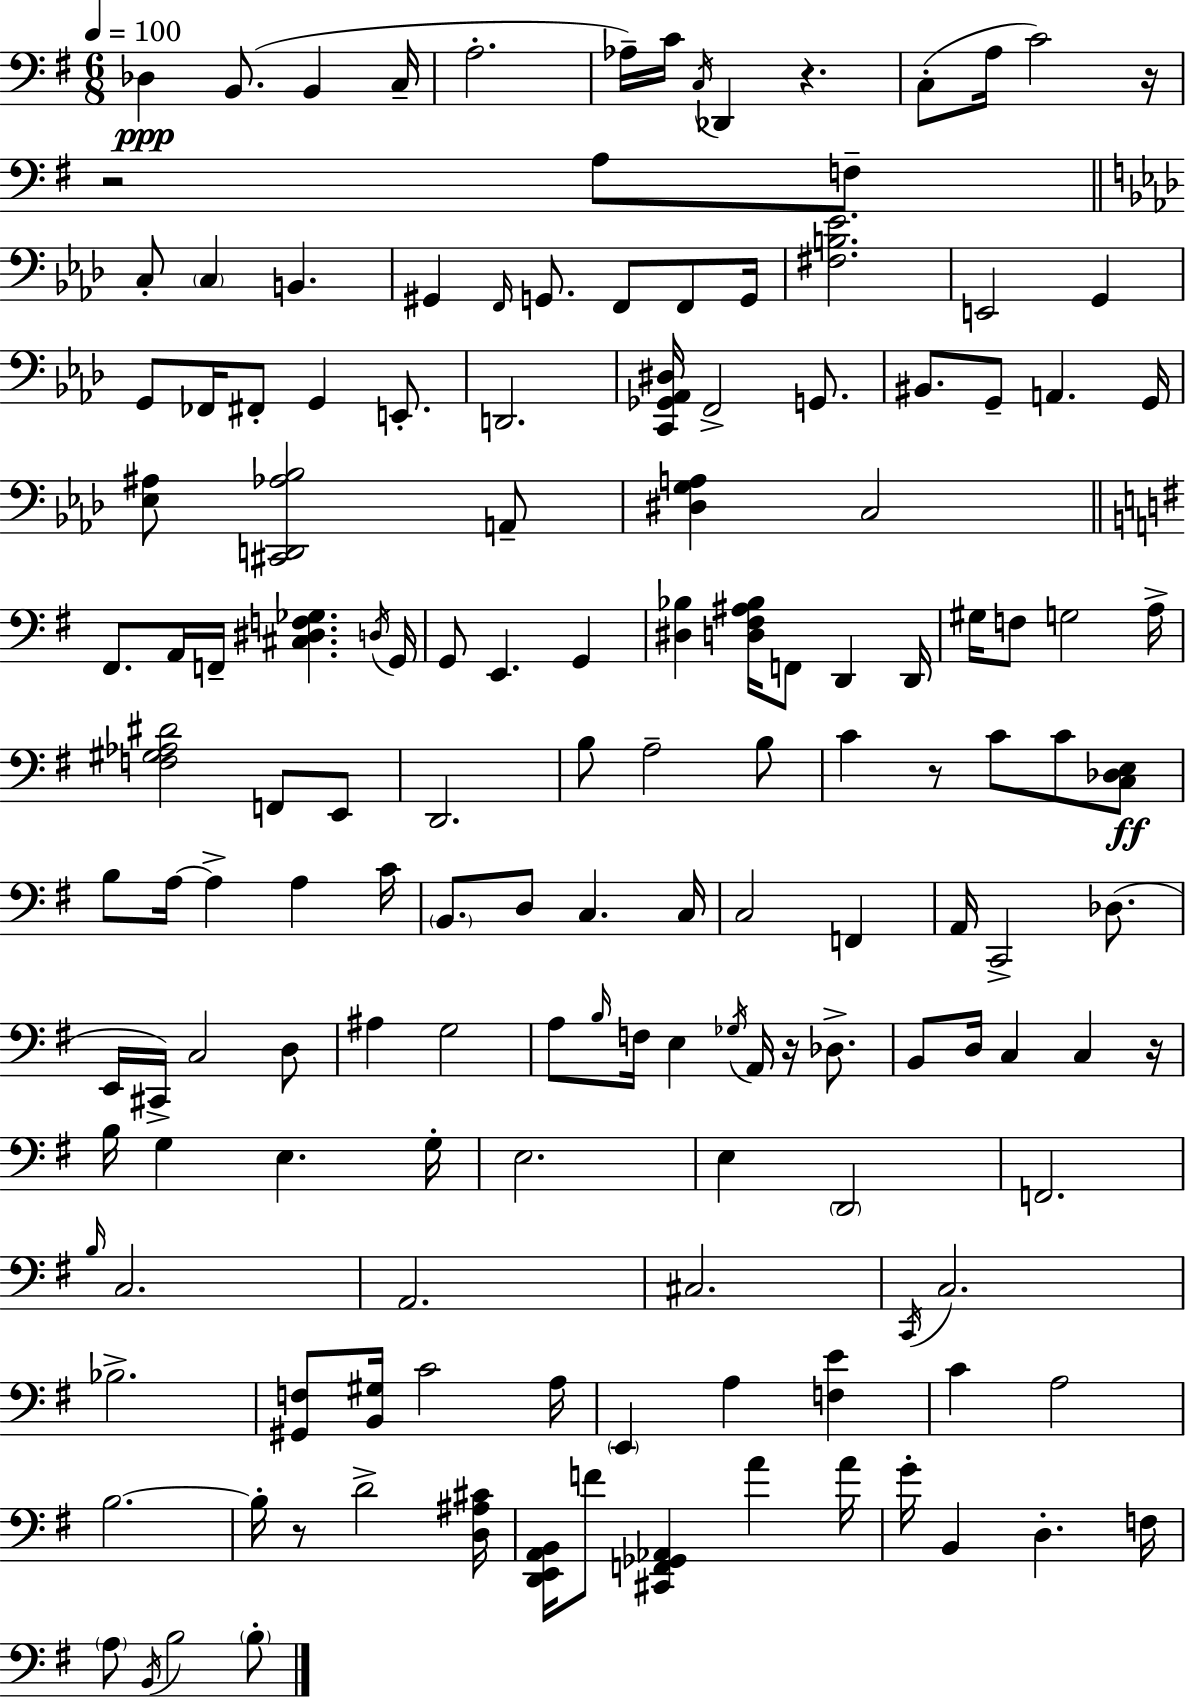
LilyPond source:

{
  \clef bass
  \numericTimeSignature
  \time 6/8
  \key g \major
  \tempo 4 = 100
  des4\ppp b,8.( b,4 c16-- | a2.-. | aes16--) c'16 \acciaccatura { c16 } des,4 r4. | c8-.( a16 c'2) r16 | \break r2 a8 f8-- | \bar "||" \break \key aes \major c8-. \parenthesize c4 b,4. | gis,4 \grace { f,16 } g,8. f,8 f,8 g,16 | <fis b ees'>2. | e,2 g,4 | \break g,8 fes,16 fis,8-. g,4 e,8.-. | d,2. | <c, ges, aes, dis>16 f,2-> g,8. | bis,8. g,8-- a,4. g,16 | \break <ees ais>8 <cis, d, aes bes>2 a,8-- | <dis g a>4 c2 | \bar "||" \break \key e \minor fis,8. a,16 f,16-- <cis dis f ges>4. \acciaccatura { d16 } g,16 | g,8 e,4. g,4 | <dis bes>4 <d fis ais bes>16 f,8 d,4 d,16 | gis16 f8 g2 a16-> | \break <f gis aes dis'>2 f,8 e,8 | d,2. | b8 a2-- b8 | c'4 r8 c'8 c'8 <c des e>8\ff | \break b8 a16~ a4-> a4 c'16 | \parenthesize b,8. d8 c4. c16 | c2 f,4 | a,16 c,2-> des8.( | \break e,16 cis,16->) c2 d8 | ais4 g2 | a8 \grace { b16 } f16 e4 \acciaccatura { ges16 } a,16 r16 des8.-> | b,8 d16 c4 c4 r16 | \break b16 g4 e4. g16-. | e2. | e4 \parenthesize d,2 | f,2. | \break \grace { b16 } c2. | a,2. | cis2. | \acciaccatura { c,16 } c2. | \break bes2.-> | <gis, f>8 <b, gis>16 c'2 a16 | \parenthesize e,4 a4 <f e'>4 | c'4 a2 | \break b2.~ | b16-. r8 d'2-> <d ais cis'>16 | <d, e, a, b,>16 f'8 <cis, f, ges, aes,>4 a'4 a'16 | g'16-. b,4 d4.-. f16 | \break \parenthesize a8 \acciaccatura { b,16 } b2 \parenthesize b8-. | \bar "|."
}